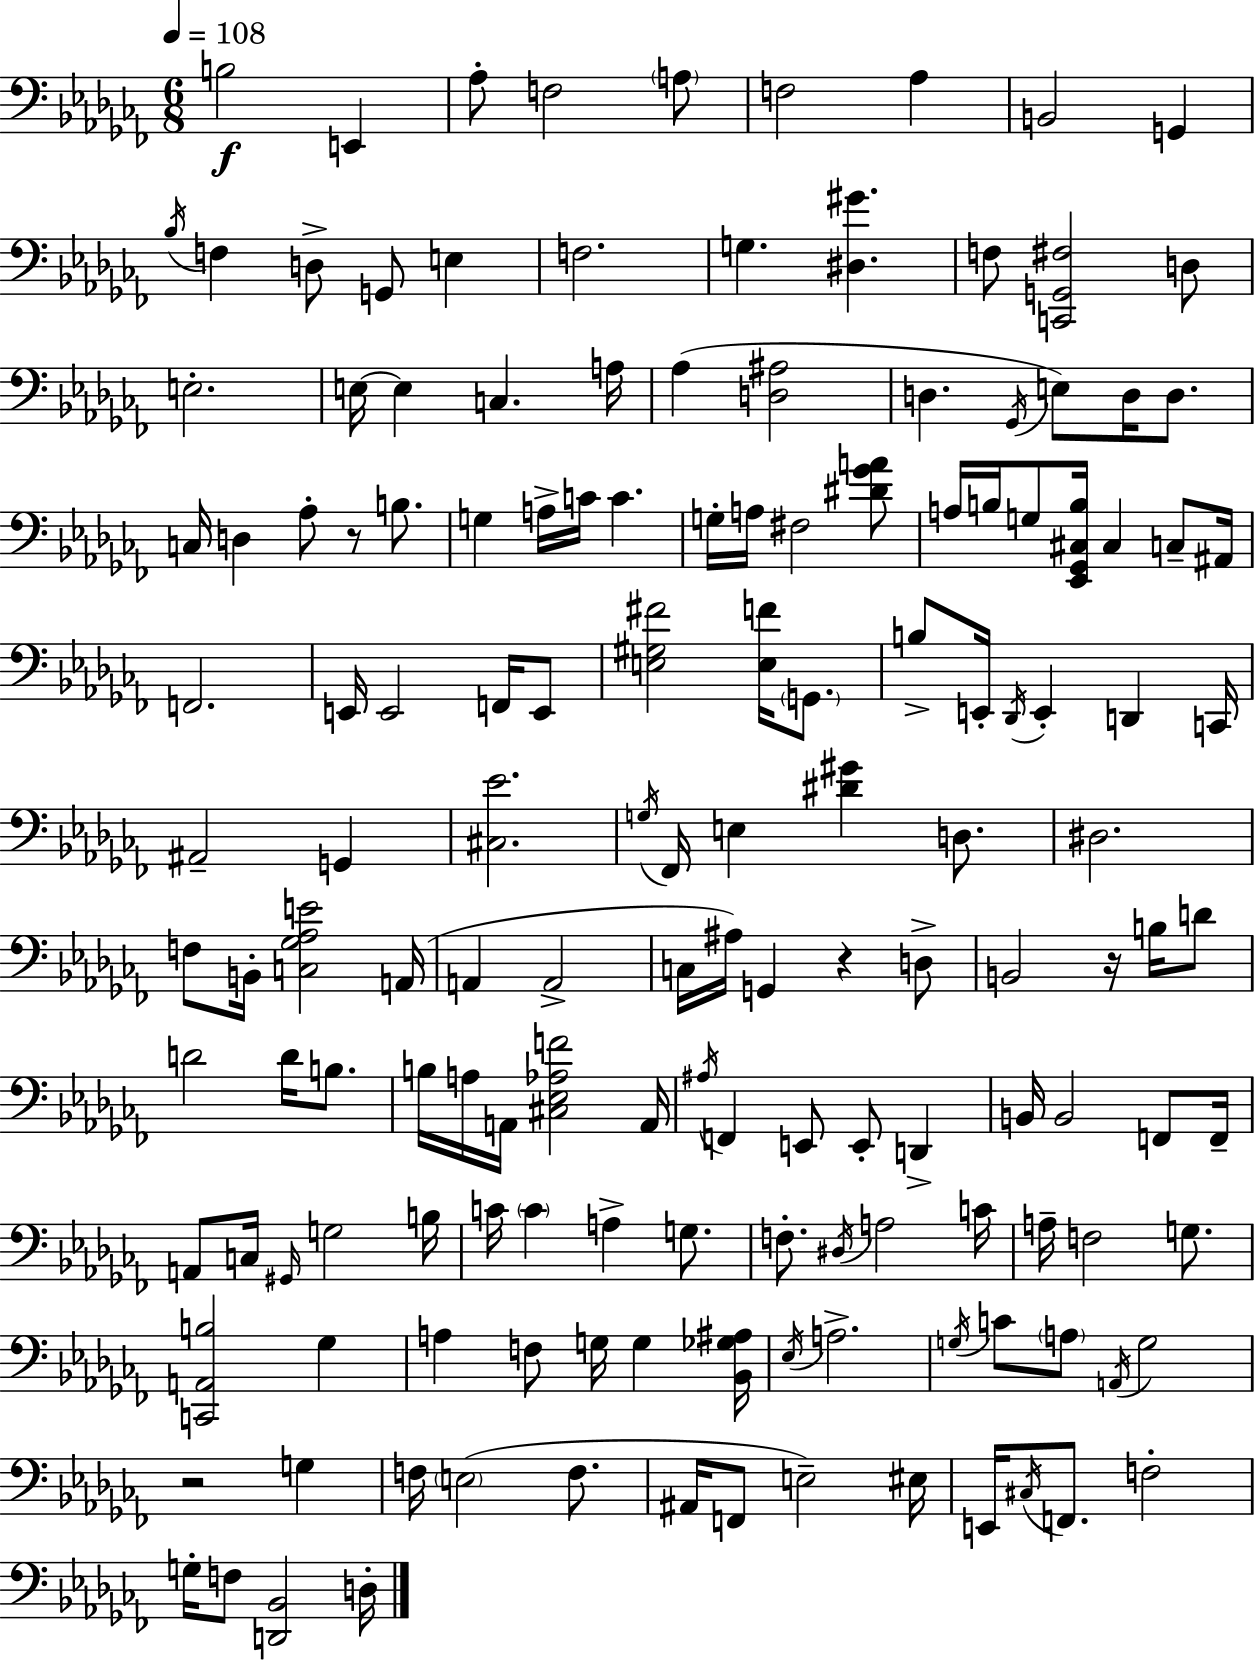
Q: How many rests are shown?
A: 4